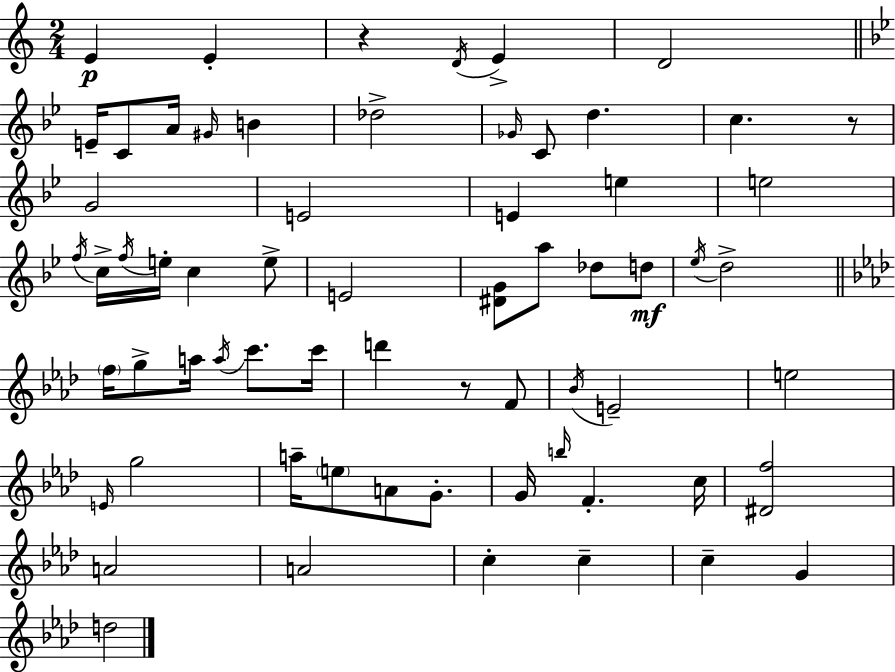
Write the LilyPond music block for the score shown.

{
  \clef treble
  \numericTimeSignature
  \time 2/4
  \key a \minor
  e'4\p e'4-. | r4 \acciaccatura { d'16 } e'4-> | d'2 | \bar "||" \break \key bes \major e'16-- c'8 a'16 \grace { gis'16 } b'4 | des''2-> | \grace { ges'16 } c'8 d''4. | c''4. r8 | \break g'2 | e'2 | e'4 e''4 | e''2 | \break \acciaccatura { f''16 } c''16-> \acciaccatura { f''16 } e''16-. c''4 e''8-> | e'2 | <dis' g'>8 a''8 des''8 d''8\mf | \acciaccatura { ees''16 } d''2-> | \break \bar "||" \break \key aes \major \parenthesize f''16 g''8-> a''16 \acciaccatura { a''16 } c'''8. c'''16 | d'''4 r8 f'8 | \acciaccatura { bes'16 } e'2-- | e''2 | \break \grace { e'16 } g''2 | a''16-- \parenthesize e''8 a'8 g'8.-. | g'16 \grace { b''16 } f'4.-. c''16 | <dis' f''>2 | \break a'2 | a'2 | c''4-. c''4-- | c''4-- g'4 | \break d''2 | \bar "|."
}